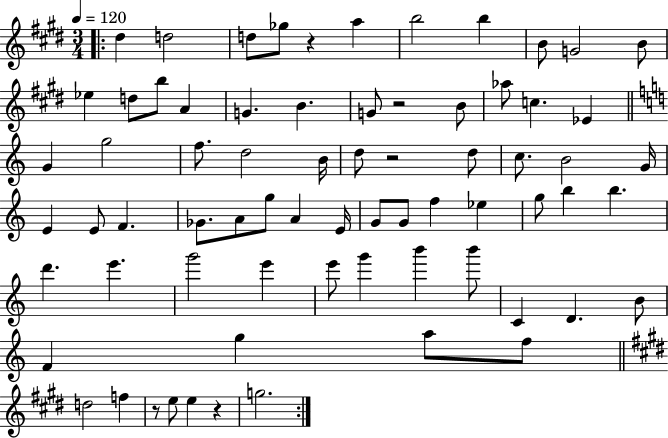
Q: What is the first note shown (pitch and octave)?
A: D#5